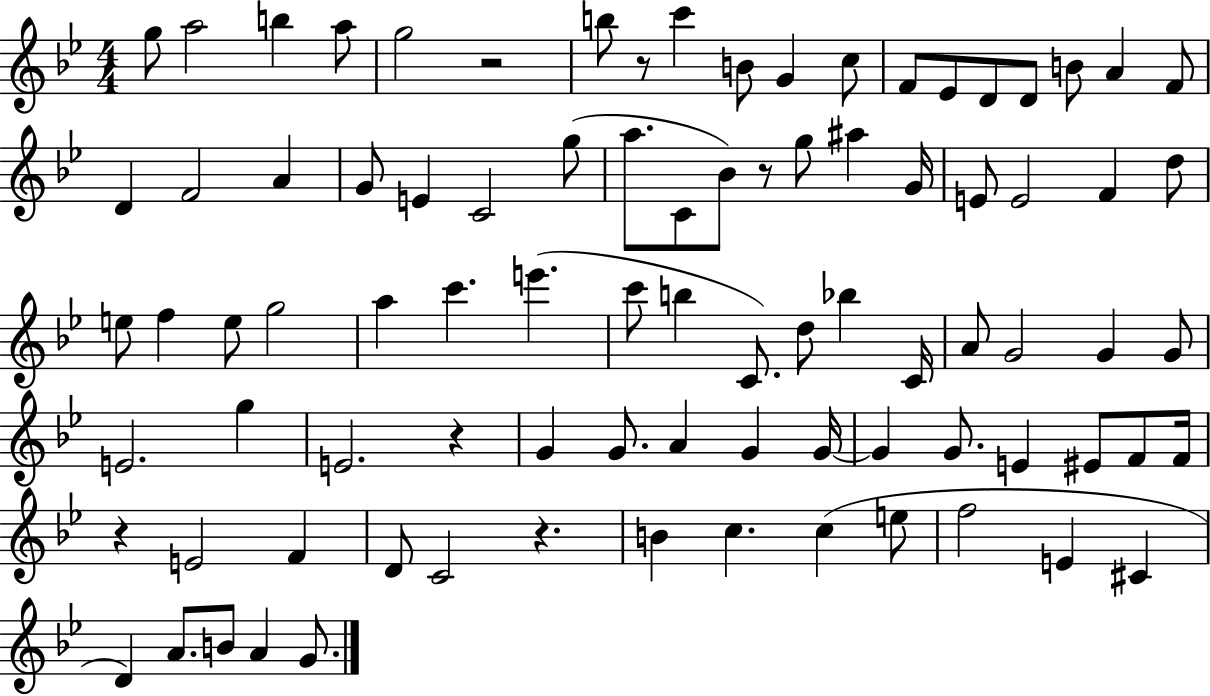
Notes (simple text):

G5/e A5/h B5/q A5/e G5/h R/h B5/e R/e C6/q B4/e G4/q C5/e F4/e Eb4/e D4/e D4/e B4/e A4/q F4/e D4/q F4/h A4/q G4/e E4/q C4/h G5/e A5/e. C4/e Bb4/e R/e G5/e A#5/q G4/s E4/e E4/h F4/q D5/e E5/e F5/q E5/e G5/h A5/q C6/q. E6/q. C6/e B5/q C4/e. D5/e Bb5/q C4/s A4/e G4/h G4/q G4/e E4/h. G5/q E4/h. R/q G4/q G4/e. A4/q G4/q G4/s G4/q G4/e. E4/q E#4/e F4/e F4/s R/q E4/h F4/q D4/e C4/h R/q. B4/q C5/q. C5/q E5/e F5/h E4/q C#4/q D4/q A4/e. B4/e A4/q G4/e.